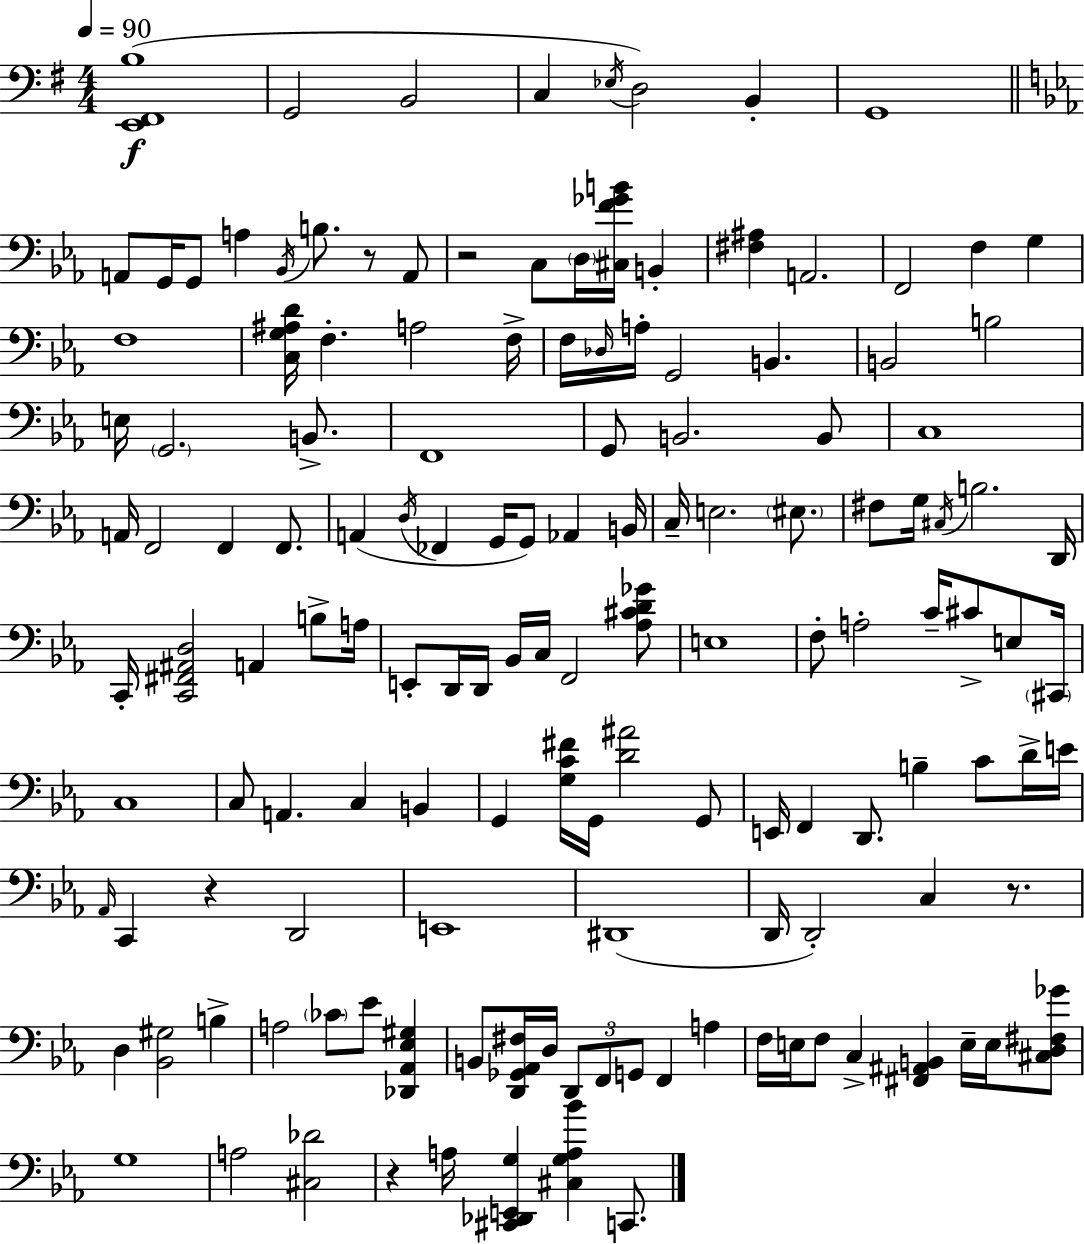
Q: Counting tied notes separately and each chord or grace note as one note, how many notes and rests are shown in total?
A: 142